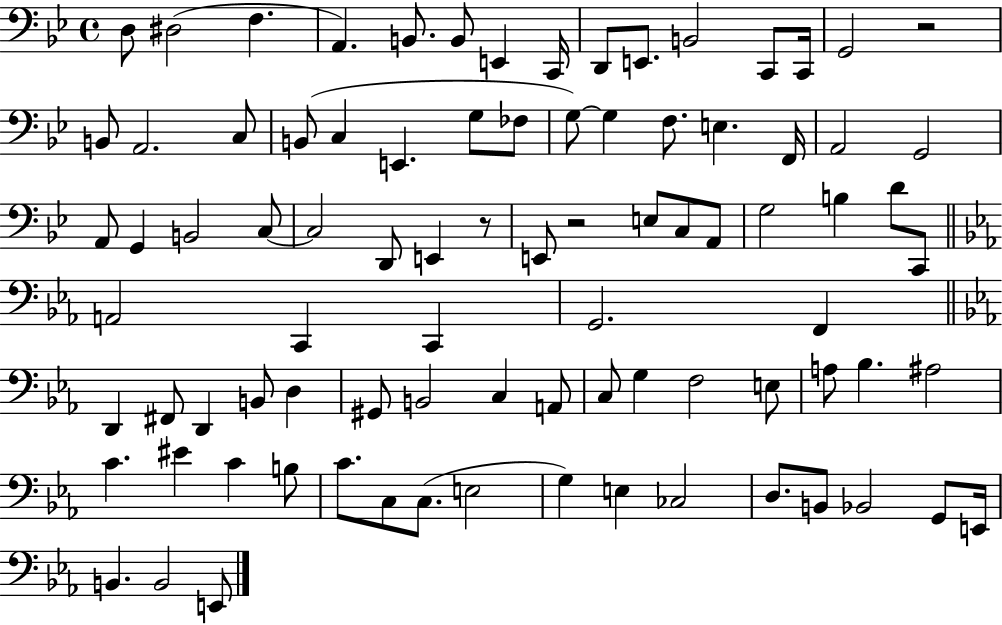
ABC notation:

X:1
T:
M:C
L:1/8
K:Bb clef=bass
D, (^D,4 F,3 | A,,3) =B,,3/2 =B,, =E,,2 C,,/2 | D,, =E,,3/2 =B,,4 C,, C,,/2 | G,,4 z4 |
=B,, A,,6 C, | (=B,, C,2 =E,,3 G, _F, | G,-) G,2 F,3/2 =E,3 F,,/2 | A,,4 G,,4 |
A,, G,,2 =B,,4 C,- | C,4 D,, =E,,2 z | =E,, z4 =E, C, A,, | G,4 =B,2 D C,, ||
K:Eb clef=bass
=A,,4 C,,2 C,,2 | G,,6 F,,2 ||
K:Cm clef=bass
D,,2 ^F,, D,,2 =B,, D,2 | ^G,, =B,,4 C,2 =A,, | C, G,2 F,4 =E, | =A, B,3 ^A,4 |
C3 ^E2 C2 =B, | C3/2 C, (C,3/2 =E,4 | G,2) =E,2 _C,4 | D,3/2 =B,, _B,,4 G,, =E,,/2 |
=B,,3 =B,,4 =E,, |]